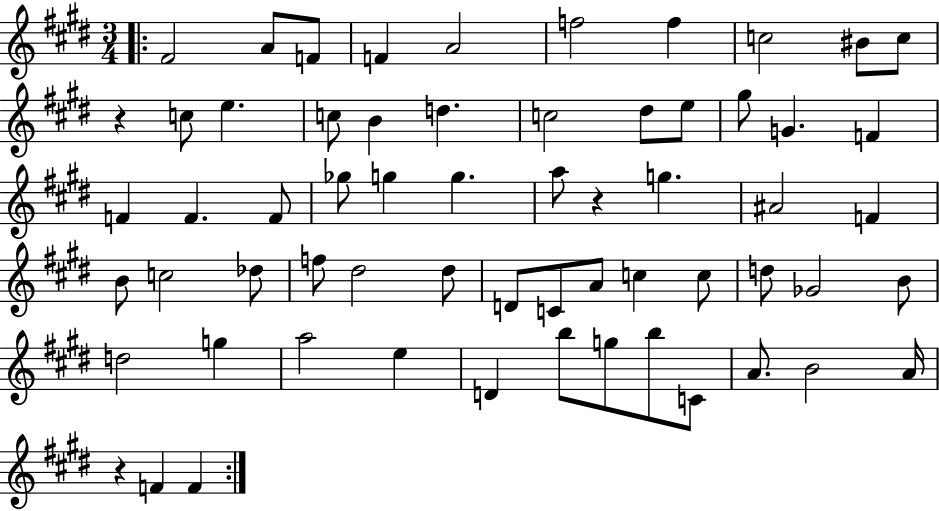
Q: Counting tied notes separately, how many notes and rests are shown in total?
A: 62